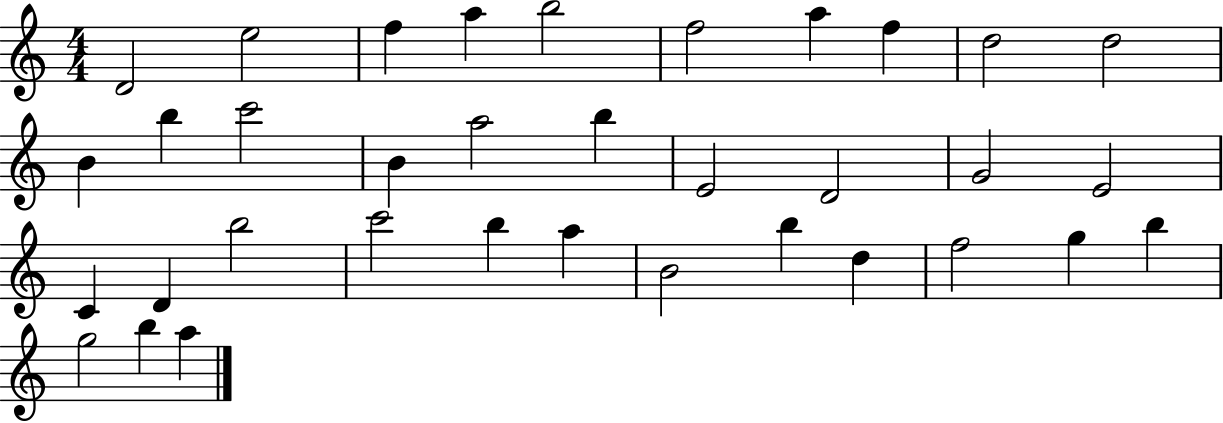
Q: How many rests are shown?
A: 0